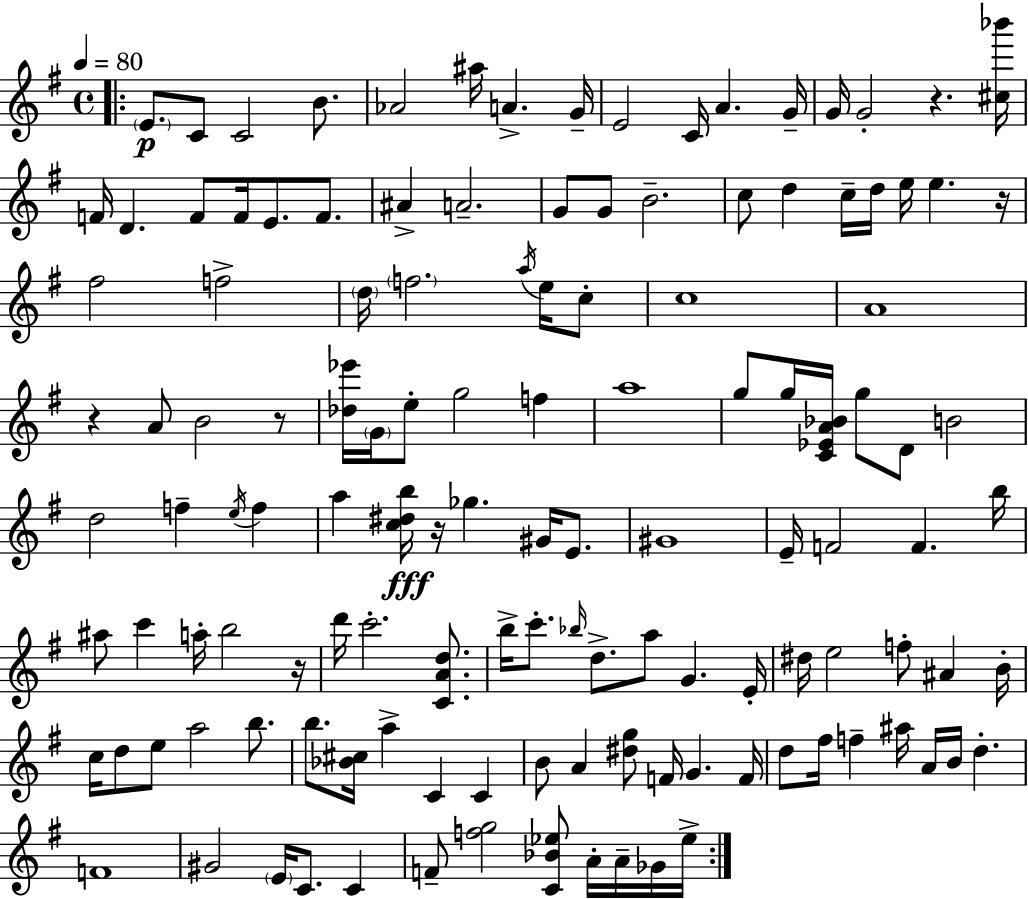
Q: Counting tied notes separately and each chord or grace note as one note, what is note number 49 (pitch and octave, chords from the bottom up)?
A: A5